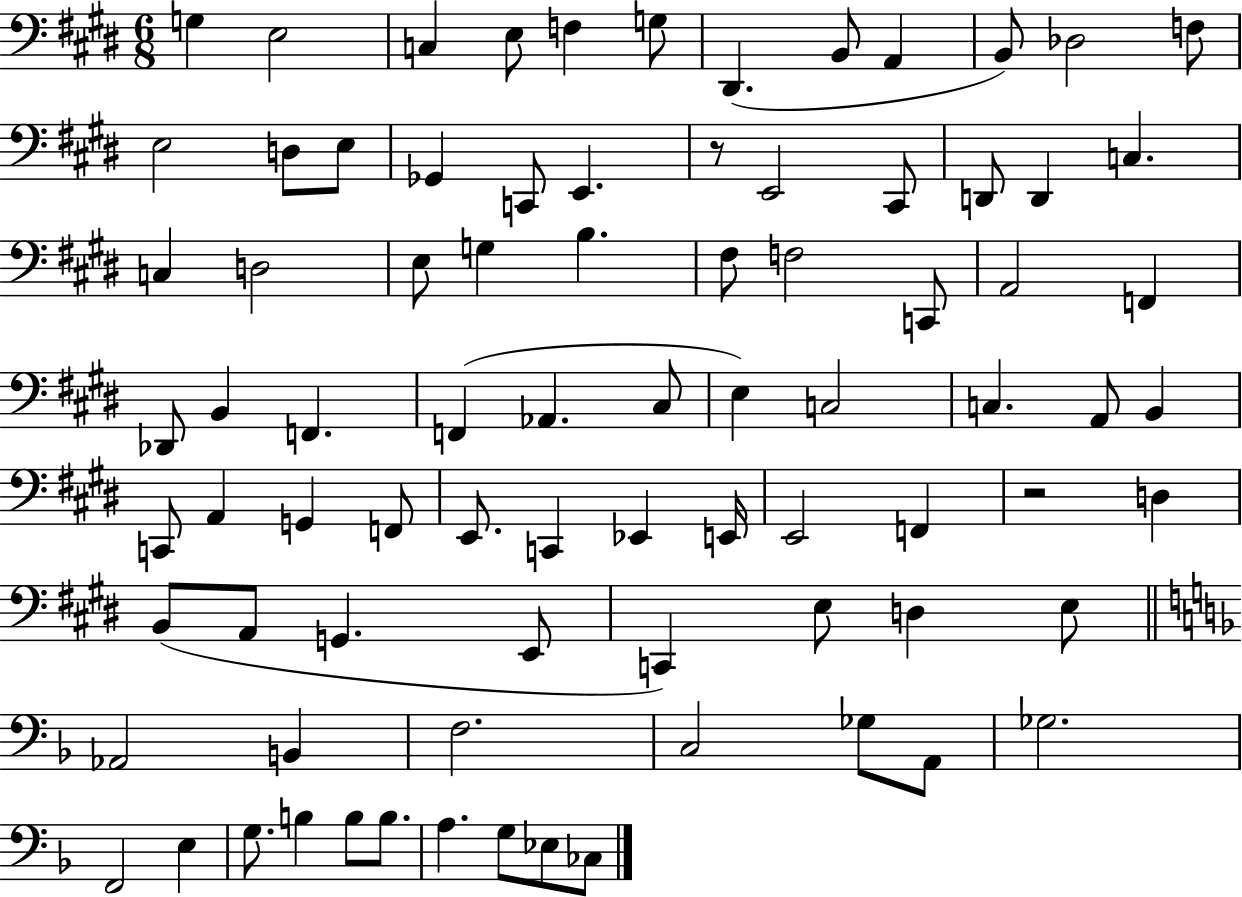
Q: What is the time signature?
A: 6/8